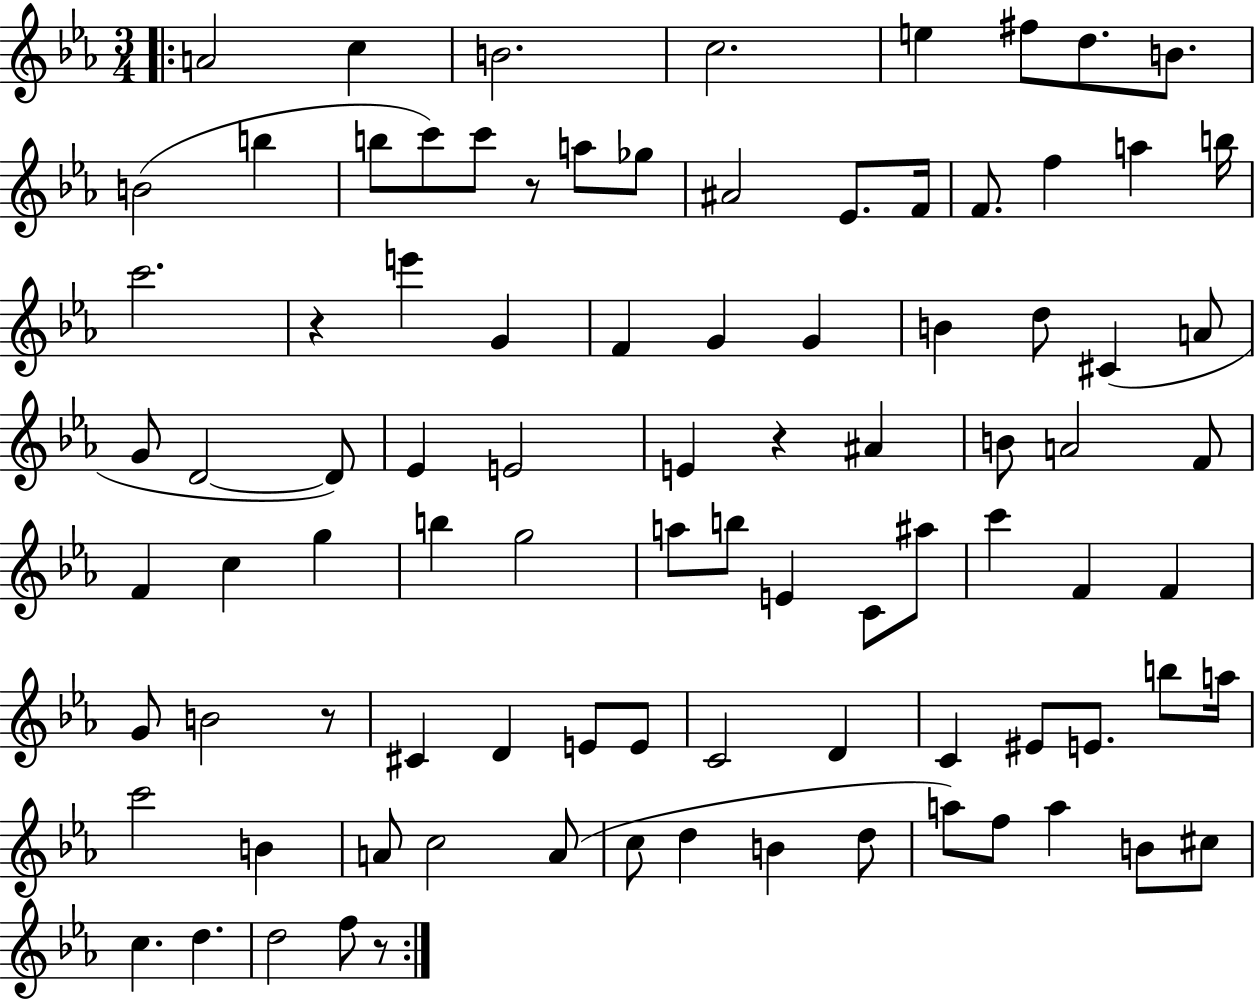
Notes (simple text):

A4/h C5/q B4/h. C5/h. E5/q F#5/e D5/e. B4/e. B4/h B5/q B5/e C6/e C6/e R/e A5/e Gb5/e A#4/h Eb4/e. F4/s F4/e. F5/q A5/q B5/s C6/h. R/q E6/q G4/q F4/q G4/q G4/q B4/q D5/e C#4/q A4/e G4/e D4/h D4/e Eb4/q E4/h E4/q R/q A#4/q B4/e A4/h F4/e F4/q C5/q G5/q B5/q G5/h A5/e B5/e E4/q C4/e A#5/e C6/q F4/q F4/q G4/e B4/h R/e C#4/q D4/q E4/e E4/e C4/h D4/q C4/q E#4/e E4/e. B5/e A5/s C6/h B4/q A4/e C5/h A4/e C5/e D5/q B4/q D5/e A5/e F5/e A5/q B4/e C#5/e C5/q. D5/q. D5/h F5/e R/e